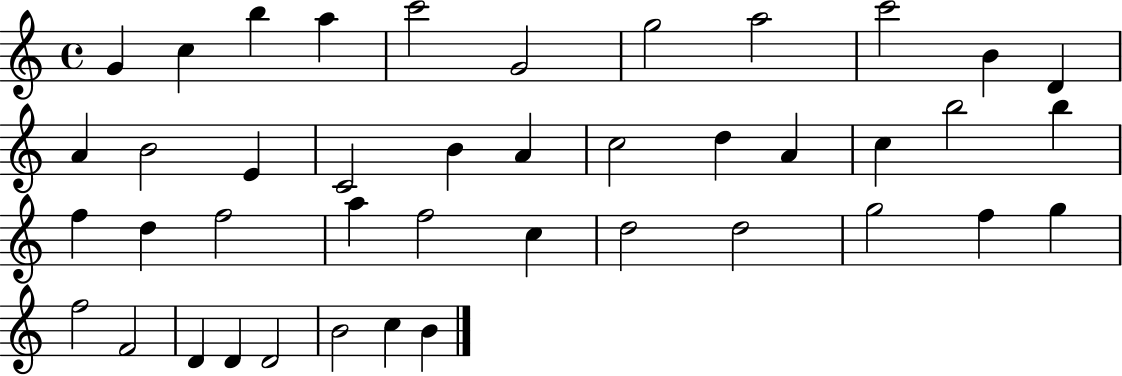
G4/q C5/q B5/q A5/q C6/h G4/h G5/h A5/h C6/h B4/q D4/q A4/q B4/h E4/q C4/h B4/q A4/q C5/h D5/q A4/q C5/q B5/h B5/q F5/q D5/q F5/h A5/q F5/h C5/q D5/h D5/h G5/h F5/q G5/q F5/h F4/h D4/q D4/q D4/h B4/h C5/q B4/q